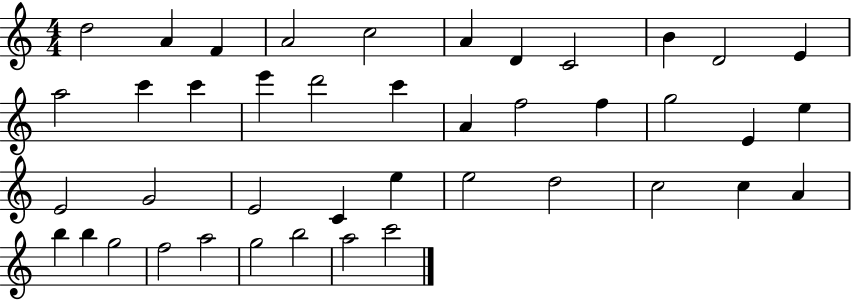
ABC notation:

X:1
T:
M:4/4
L:1/8
K:C
d4 A2 F2 | A4 c4 | A2 D2 C4 | B2 D4 E2 |
a4 c'2 c'2 | e'2 d'4 c'2 | A2 f4 f2 | g4 E2 e2 |
E4 G4 | E4 C2 e2 | e4 d4 | c4 c2 A2 |
b2 b2 g4 | f4 a4 | g4 b4 | a4 c'4 |]